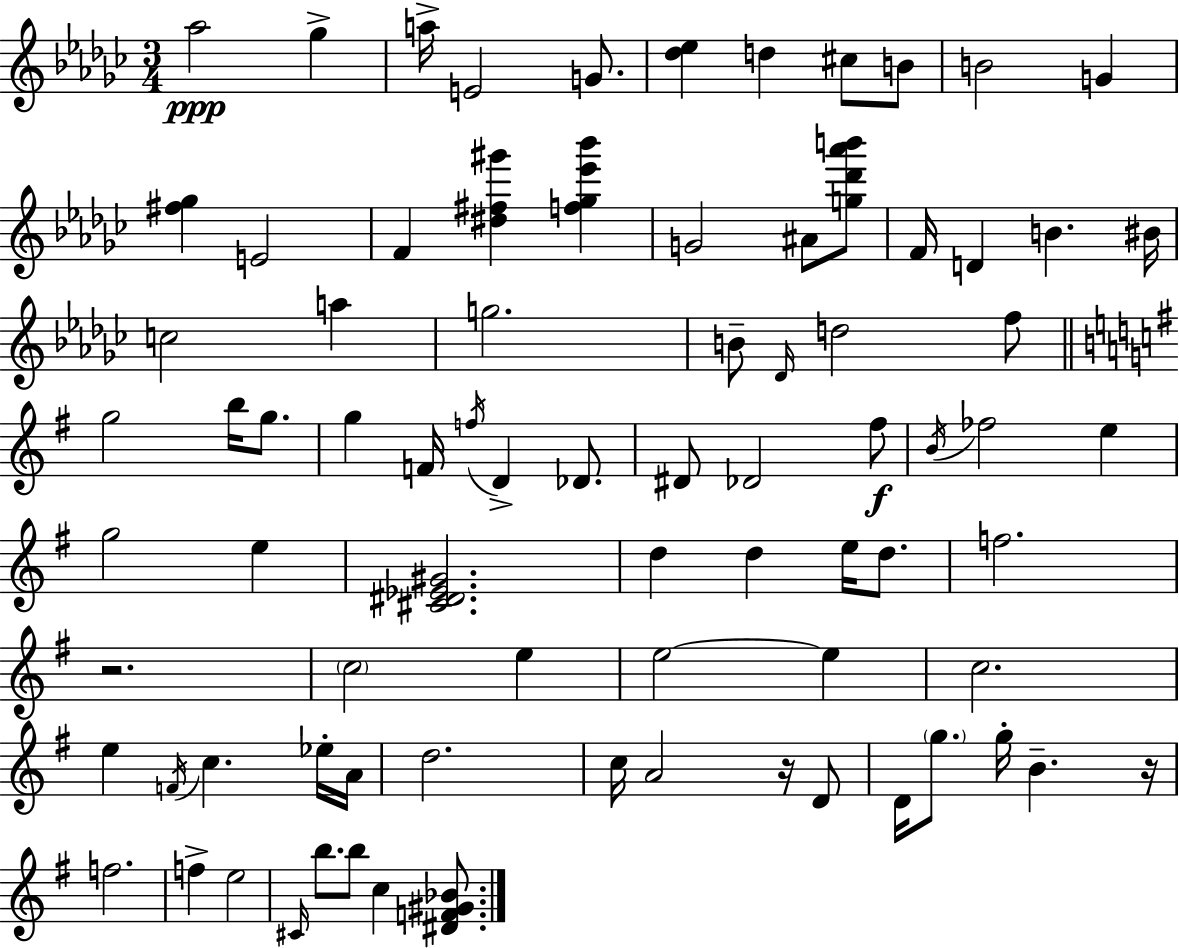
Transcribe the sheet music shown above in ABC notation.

X:1
T:
M:3/4
L:1/8
K:Ebm
!ppp!a4 !accent!g2 | !accent!=a/2 =E4 =G3/2 | [de]2 =d2 ^c =B | =B4 =G2 |
[^fg]2 =E4 | F2 [^d^f^g']2 [=f_ge'b']2 | =G4 ^A [=gd'_a'=b'] | F/2 =D2 =B3 ^B/2 |
=c4 =a2 | =g6 | !tenuto!=B {D/2} =d4 f ||
K:G
g4 b/2 g3/2 | g2 =F/2 {/=f/2} !accent!D2 _D3/2 | ^D _D4 !f!f | {/B/2} _f4 e2 |
g4 e2 | [^C^D_E^G]6 | d2 d2 e/2 d3/2 | =f6 |
z6 | c4 e2 | e4- e2 | c6 |
e2 {/=F/2} c3 ._e/2 A/2 | d6 | c/2 A4 z/2 D | D/2 g3/2 .g/2 !tenuto!B3 z/2 |
=f6 | !accent!=f2 e4 | {^C/2} b3/2 b =c2 [^D=F^G_B]3/2 |]